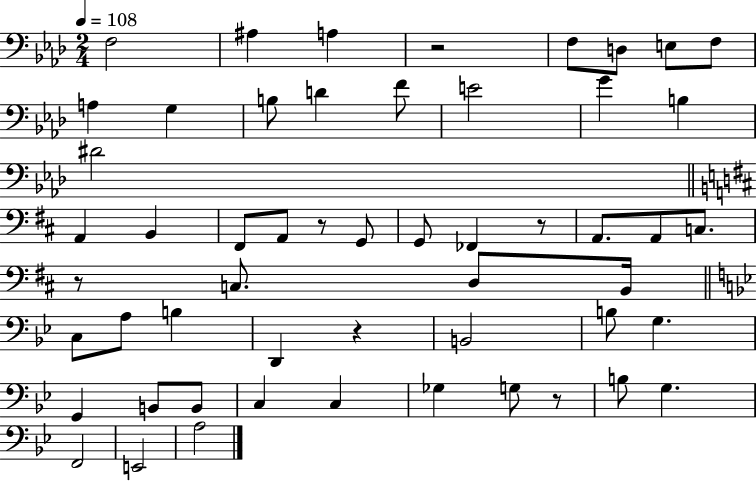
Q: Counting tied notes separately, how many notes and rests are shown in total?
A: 54